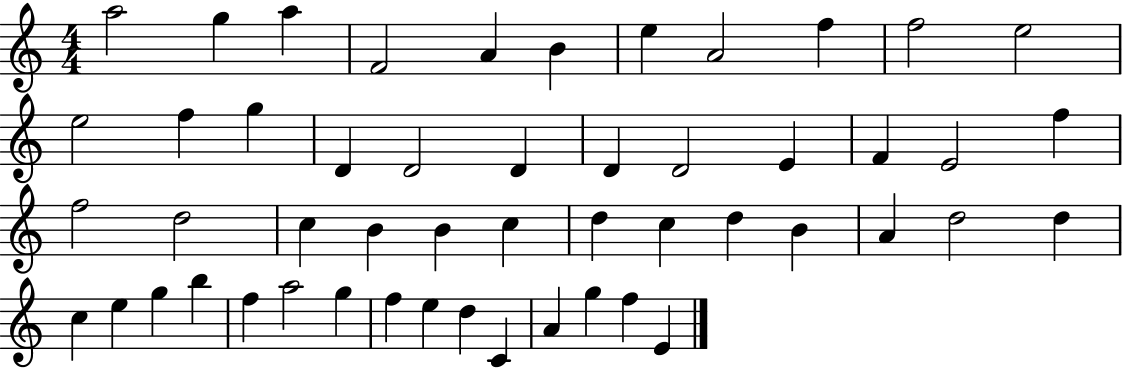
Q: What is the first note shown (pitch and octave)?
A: A5